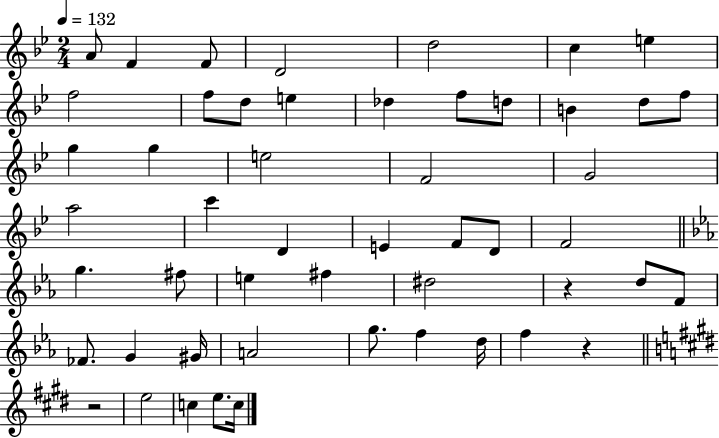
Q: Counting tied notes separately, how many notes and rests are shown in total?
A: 51